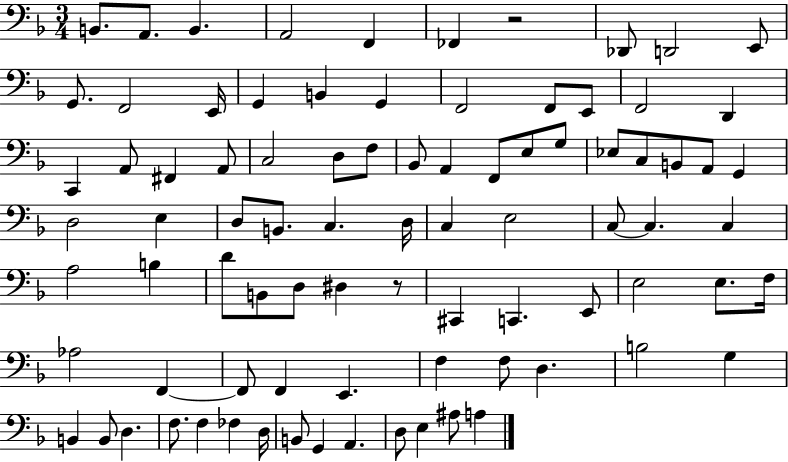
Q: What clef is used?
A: bass